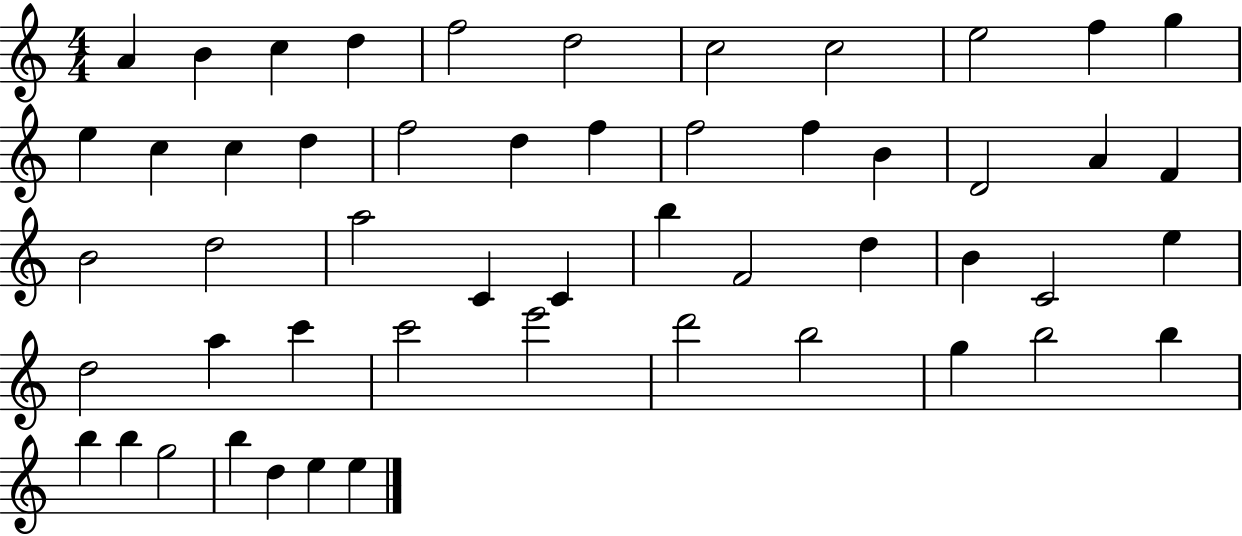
{
  \clef treble
  \numericTimeSignature
  \time 4/4
  \key c \major
  a'4 b'4 c''4 d''4 | f''2 d''2 | c''2 c''2 | e''2 f''4 g''4 | \break e''4 c''4 c''4 d''4 | f''2 d''4 f''4 | f''2 f''4 b'4 | d'2 a'4 f'4 | \break b'2 d''2 | a''2 c'4 c'4 | b''4 f'2 d''4 | b'4 c'2 e''4 | \break d''2 a''4 c'''4 | c'''2 e'''2 | d'''2 b''2 | g''4 b''2 b''4 | \break b''4 b''4 g''2 | b''4 d''4 e''4 e''4 | \bar "|."
}